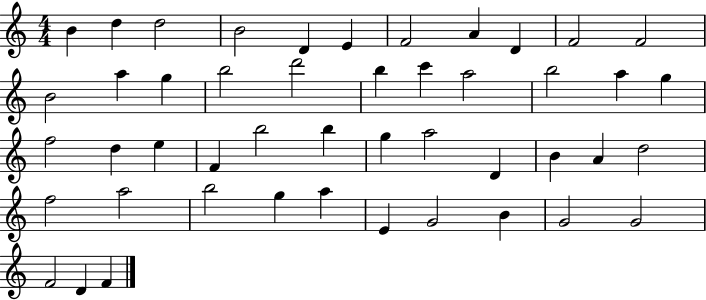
X:1
T:
M:4/4
L:1/8
K:C
B2 d2 d4 | B4 D2 E2 | F4 A2 D2 | F4 F4 |
B4 a2 g2 | b4 d'4 | b2 c'2 a4 | b4 a2 g2 |
f4 d2 e2 | F2 b4 b2 | g2 a4 D2 | B2 A2 d4 |
f4 a4 | b4 g2 a2 | E2 G4 B2 | G4 G4 |
F4 D2 F2 |]